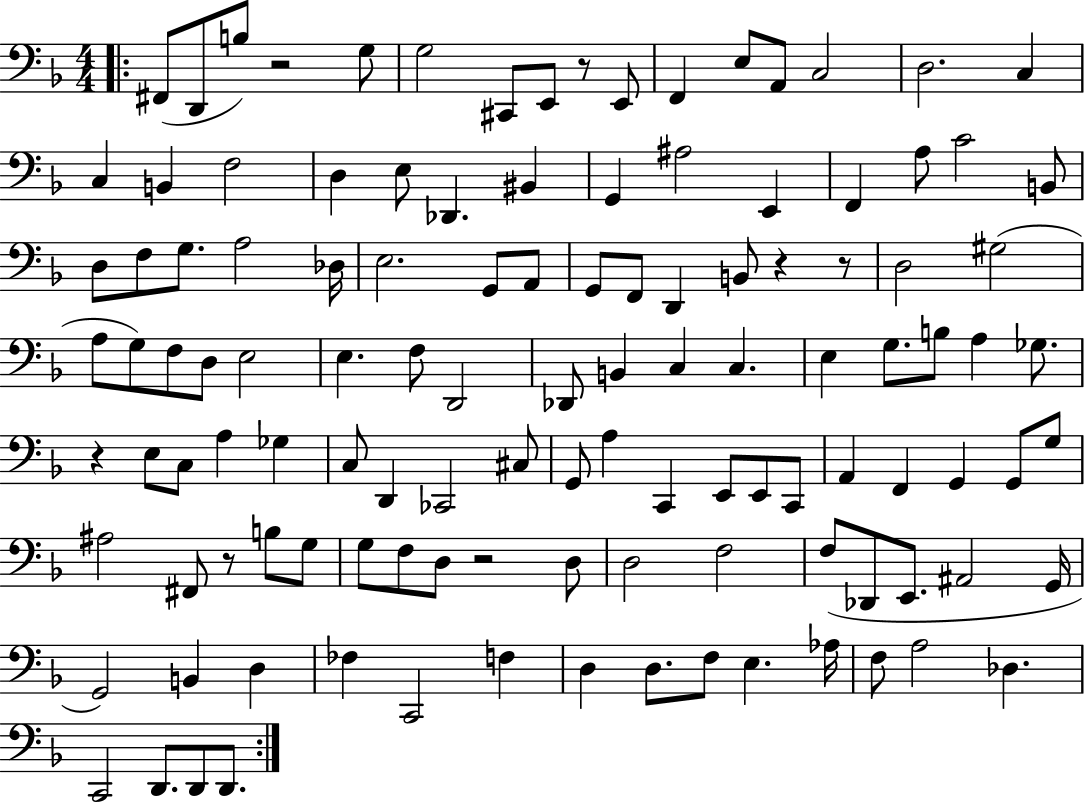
X:1
T:
M:4/4
L:1/8
K:F clef=bass
|: (^F,, D,, =B,) z4 G, | G,4 ^C,, E,, z E,, | F,,2 E, A,, C,4 | D,6 C,2 |
C,2 =B,,2 F,4 | D,2 E, _D,,3 ^B,,2 | G,,2 ^A,4 E,,2 | F,,2 A, C4 =B,, |
D, F, G,3/2 A,4 _D,/2 | E,6 G,, A,, | G,, F,, D,,2 =B,, z2 z | D,4 (^G,4 |
A, G,) F, D, E,4 | E,3 F, D,,4 | _D,, =B,,2 C,2 C,3 | E,2 G,3/2 =B, A,2 _G,3/2 |
z2 E, C, A,2 _G,2 | C, D,,2 _C,,4 ^C, | G,, A,2 C,,2 E,, E,, C,, | A,,2 F,,2 G,,2 G,, G, |
^A,4 ^F,, z =B, G, | G, F, D, z4 D, | D,4 F,4 | (F, _D,, E,,3/2 ^A,,4 G,,/2 |
G,,4) =B,,2 D,2 | _F,2 C,,4 =F,2 | D,2 D,3/2 F, E,3 _A,/2 | F, A,4 _D,3 |
C,,4 D,,3/2 D,, D,,3/2 :|